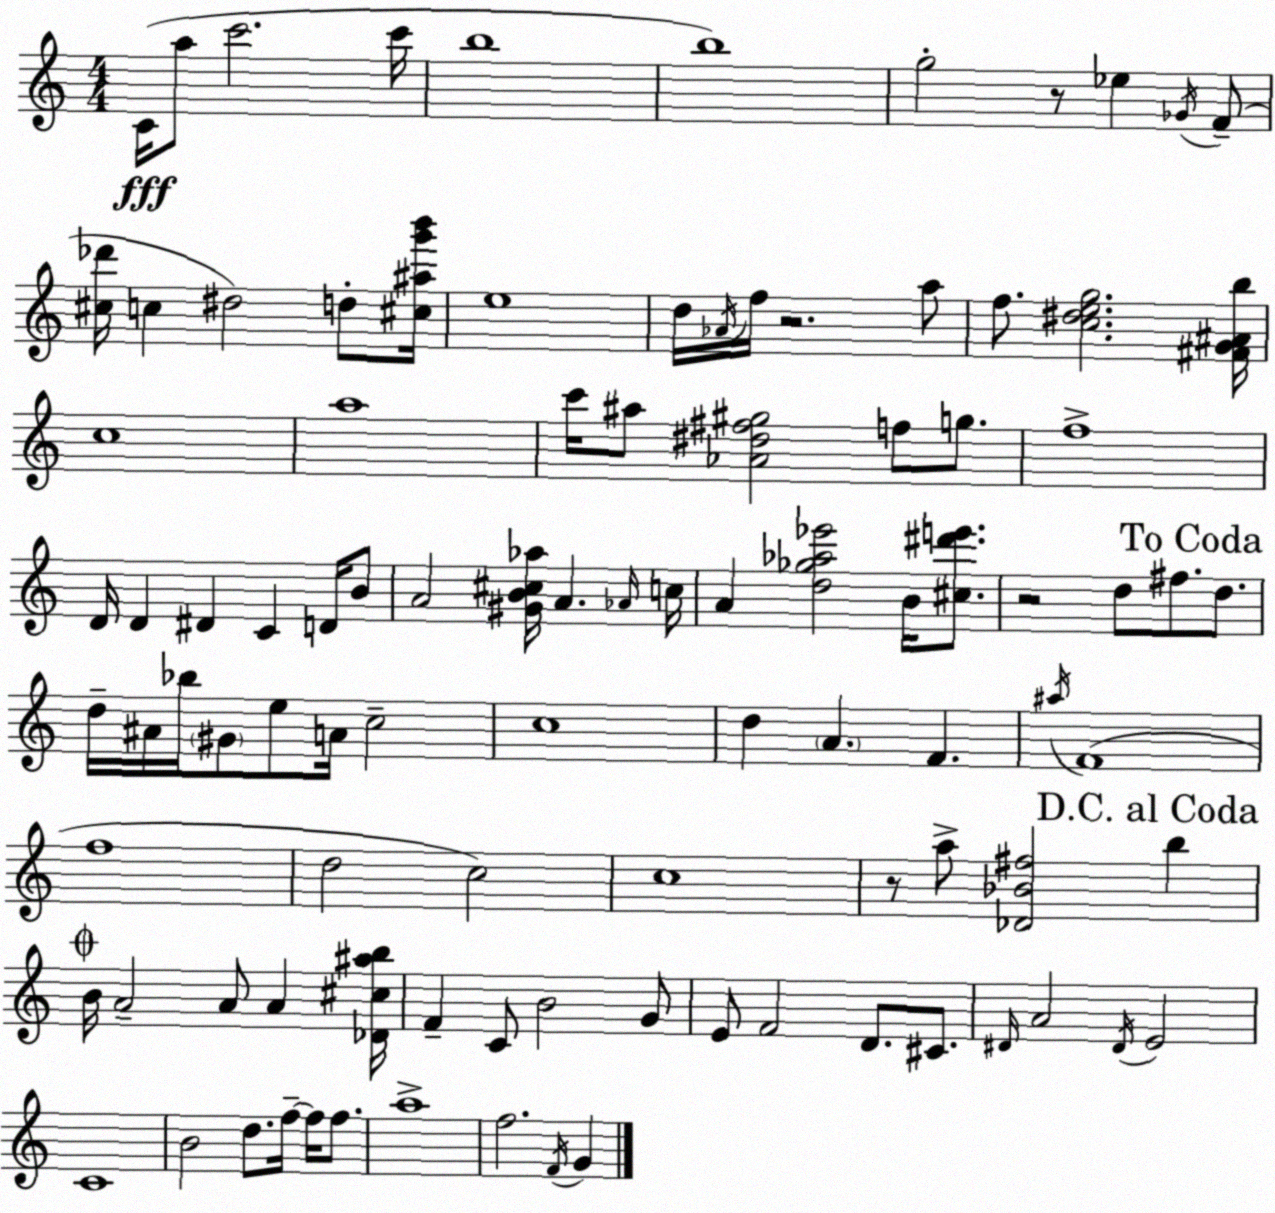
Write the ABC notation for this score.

X:1
T:
M:4/4
L:1/8
K:Am
(!fff!C/2 a c'6 c'/2 | b8 | b8) | .g4 z _e2 {/_G/2} (!tenuto!F |
[^c_d']/2 =c2 ^d4) .=d [^c^ag'b']/2 | e8 | d/2 {/_A/2} f/2 z6 =a | f3/2 [c^deg]6 [^FG^Ab]/2 |
c8 | a8 | c'/2 ^a [_A^d^f^g]4 =f =g3/2 | !accent!f8 |
D/2 D2 ^D2 C2 =D/2 B | A4 [^GB^c_a]/2 =A3 {_A/2} =c/2 | A2 [d_g_a_e']4 B/2 [^c^d'=e']3/2 | z4 d ^f3/2 d3/2 "^To Coda"|
!tenuto!d/2 ^A/2 _b/2 ^G e =A/2 !tenuto!c4 | c8 | d2 A3 F3 | {/^a/2} (F8 |
f8 | d4 c4) | c8 | z !accent!a [_D_B^f]4 =b2 "^D.C. al Coda"|
!coda!B/2 !tenuto!A4 A A2 [_D^c^ab]/2 | !tenuto!F2 C B4 G | E F4 D3/2 ^C3/2 | {^D/2} A4 {/^D/2} E4 |
C8 | B4 d3/2 !tenuto!f/2- f/2 f3/2 | !accent!a8 | f6 {/F/2} G2 |]